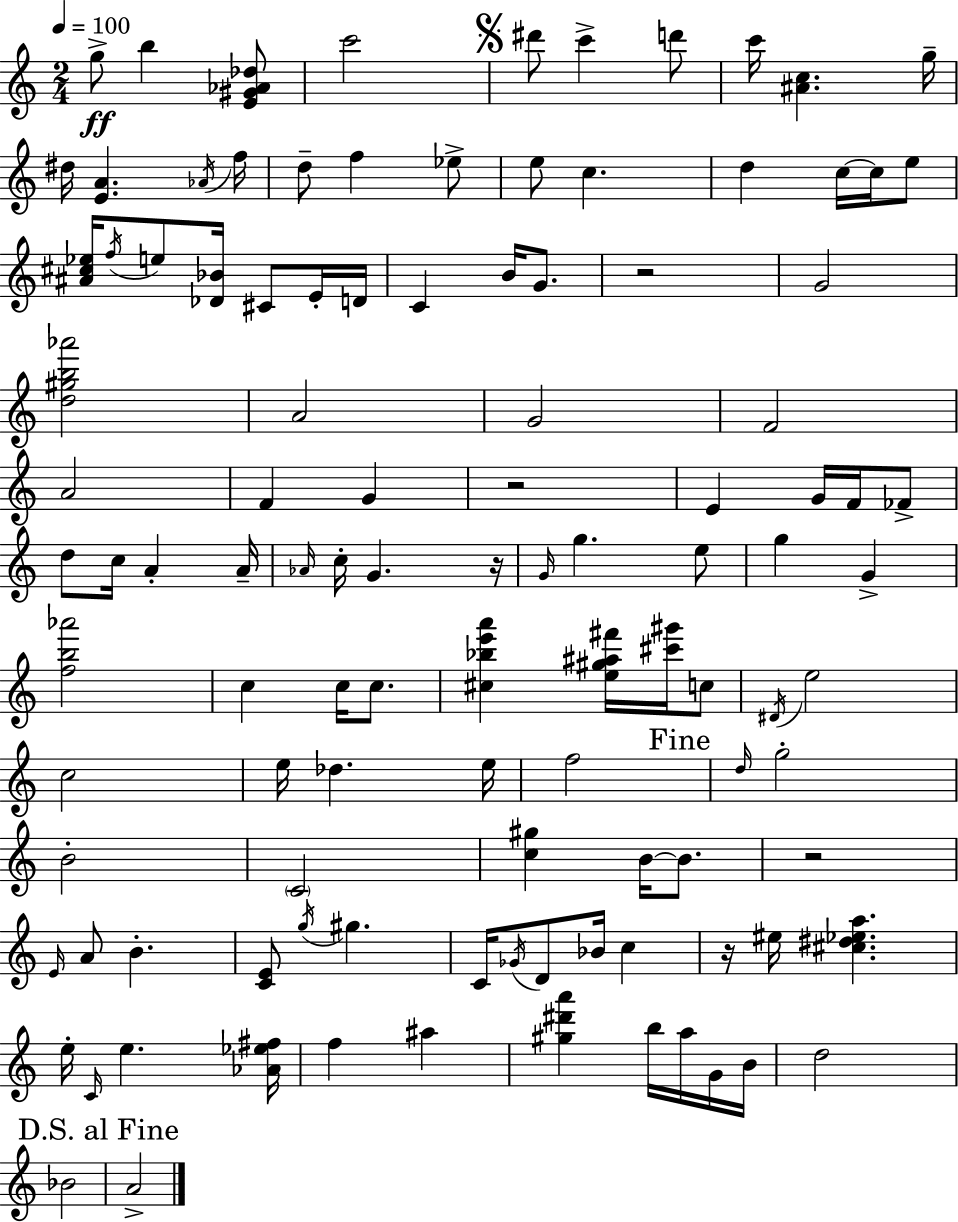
G5/e B5/q [E4,G#4,Ab4,Db5]/e C6/h D#6/e C6/q D6/e C6/s [A#4,C5]/q. G5/s D#5/s [E4,A4]/q. {Ab4/s} F5/s D5/e F5/q Eb5/e E5/e C5/q. D5/q C5/s C5/s E5/e [A#4,C#5,Eb5]/s {F5/s} E5/e [Db4,Bb4]/s C#4/e E4/s D4/s C4/q B4/s G4/e. R/h G4/h [D5,G#5,B5,Ab6]/h A4/h G4/h F4/h A4/h F4/q G4/q R/h E4/q G4/s F4/s Fb4/e D5/e C5/s A4/q A4/s {Ab4/s} C5/s G4/q. R/s {G4/s} G5/q. E5/e G5/q G4/q [F5,B5,Ab6]/h C5/q C5/s C5/e. [C#5,Bb5,E6,A6]/q [E5,G#5,A#5,F#6]/s [C#6,G#6]/s C5/e {D#4/s} E5/h C5/h E5/s Db5/q. E5/s F5/h {D5/s} G5/h B4/h C4/h [C5,G#5]/q B4/s B4/e. R/h {E4/s} A4/e B4/q. [C4,E4]/e {G5/s} G#5/q. C4/s {Gb4/s} D4/e Bb4/s C5/q R/s E#5/s [C#5,D#5,Eb5,A5]/q. E5/s {C4/s} E5/q. [Ab4,Eb5,F#5]/s F5/q A#5/q [G#5,D#6,A6]/q B5/s A5/s G4/s B4/s D5/h Bb4/h A4/h